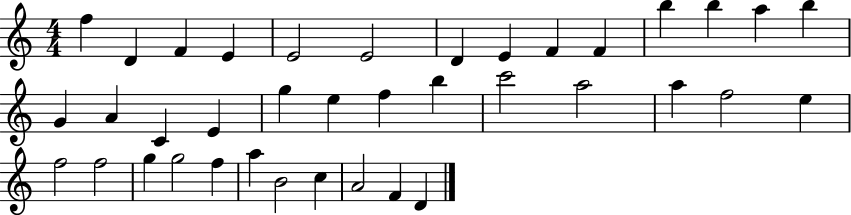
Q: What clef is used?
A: treble